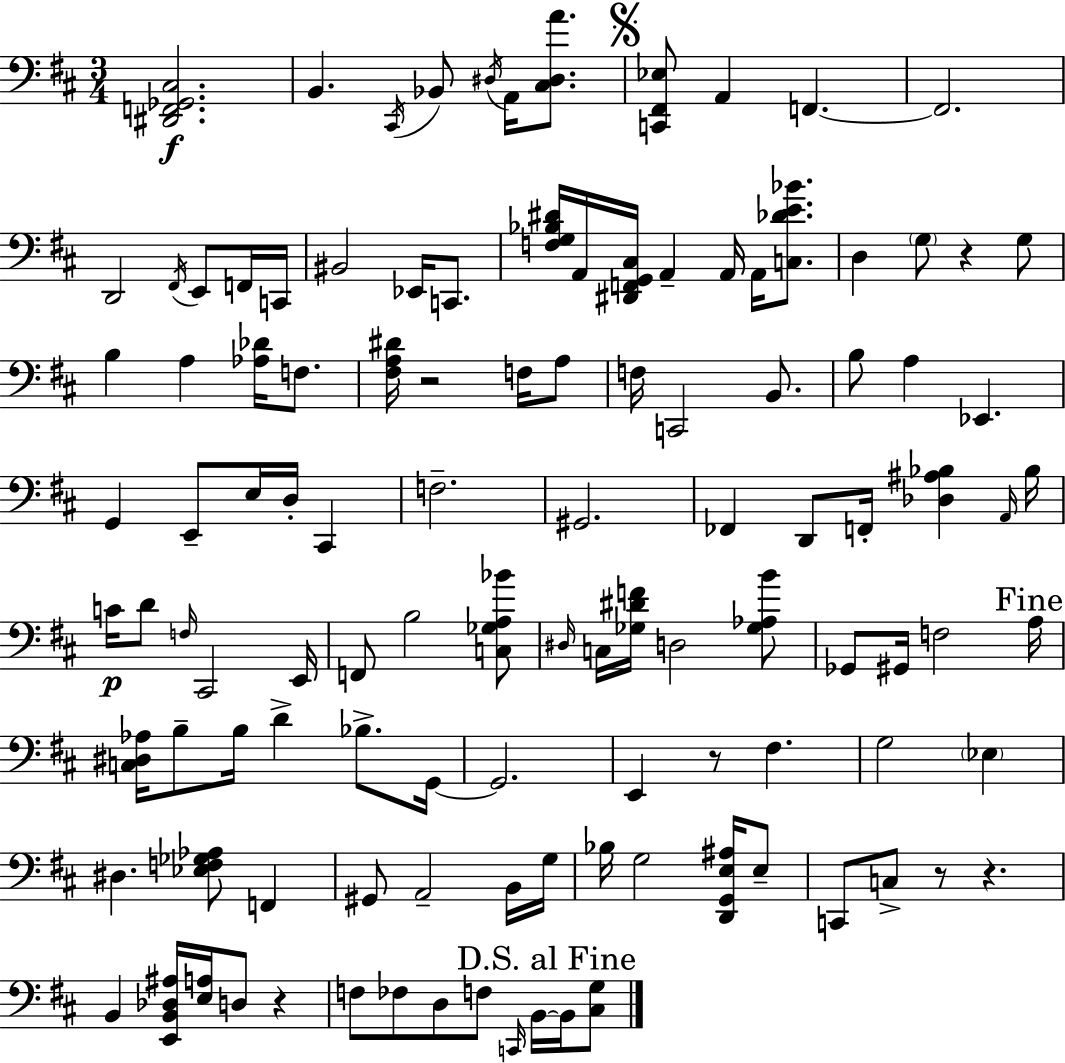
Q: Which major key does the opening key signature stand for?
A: D major